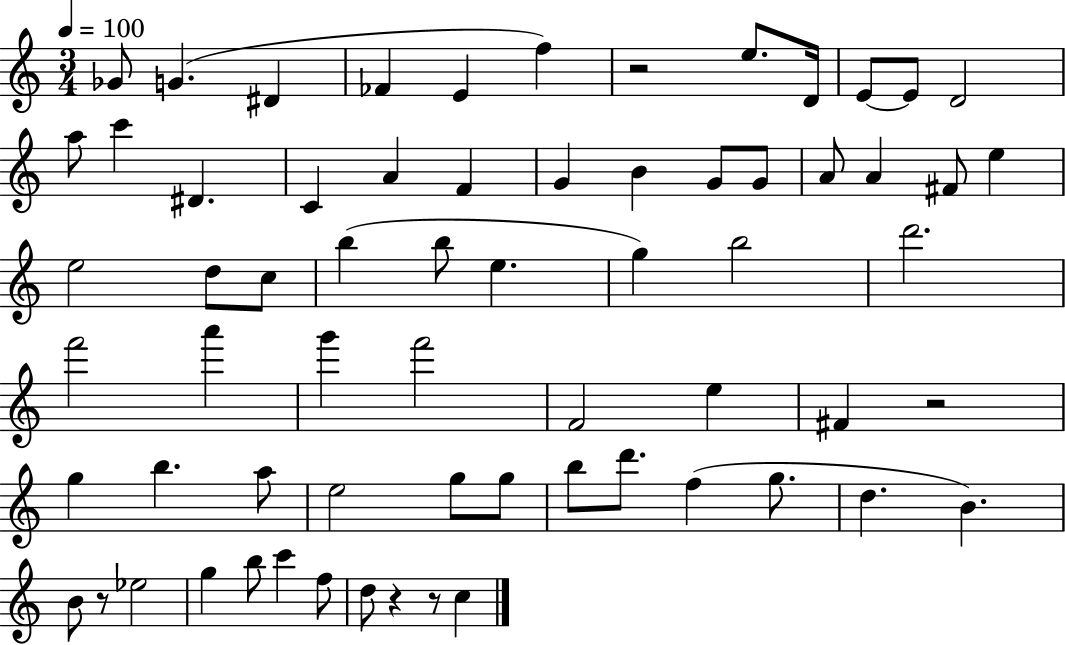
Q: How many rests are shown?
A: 5